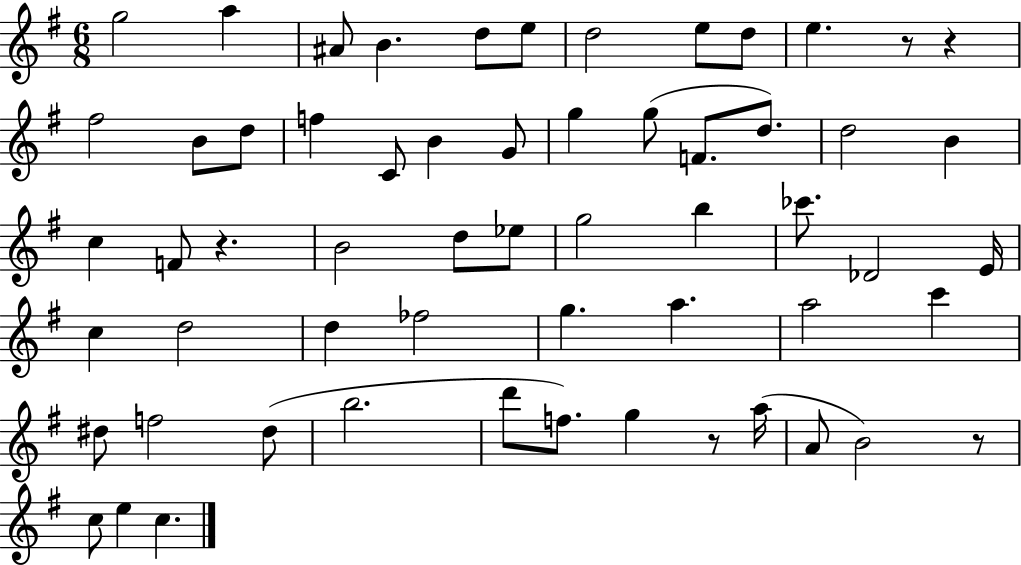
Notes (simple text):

G5/h A5/q A#4/e B4/q. D5/e E5/e D5/h E5/e D5/e E5/q. R/e R/q F#5/h B4/e D5/e F5/q C4/e B4/q G4/e G5/q G5/e F4/e. D5/e. D5/h B4/q C5/q F4/e R/q. B4/h D5/e Eb5/e G5/h B5/q Cb6/e. Db4/h E4/s C5/q D5/h D5/q Fb5/h G5/q. A5/q. A5/h C6/q D#5/e F5/h D#5/e B5/h. D6/e F5/e. G5/q R/e A5/s A4/e B4/h R/e C5/e E5/q C5/q.